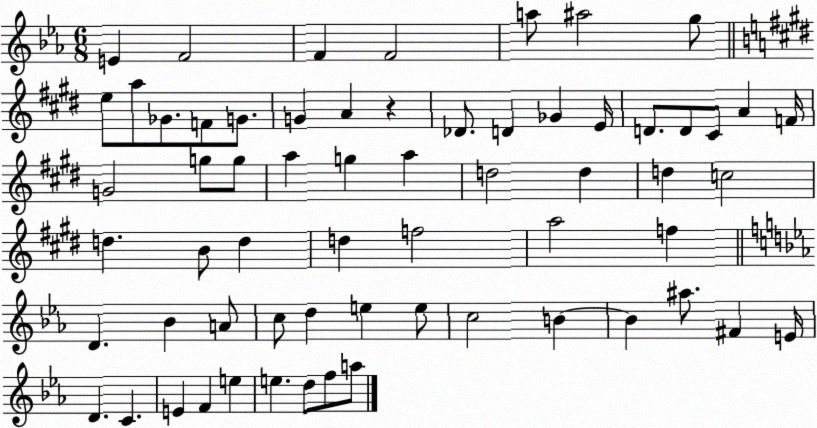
X:1
T:
M:6/8
L:1/8
K:Eb
=E2 F4 | F2 F4 | =a ^a4 g ||
K:E
e a _G3/2 =F =G3/2 | =G2 A2 z2 | _D3/2 =D2 _G2 E/2 | =D3/2 =D C A2 =F/2 |
=G4 =g =g | a2 =g2 a2 | =d4 =d2 | =d2 =c4 |
=d3 B =d2 | =d2 =f4 | a4 =f2 ||
K:Eb
D3 B2 =A | c d2 =e2 =e | c4 =B2- | =B2 ^a3/2 ^F2 =E/2 |
D3 C3 | =E2 F2 =e2 | =e3 d f =a |]